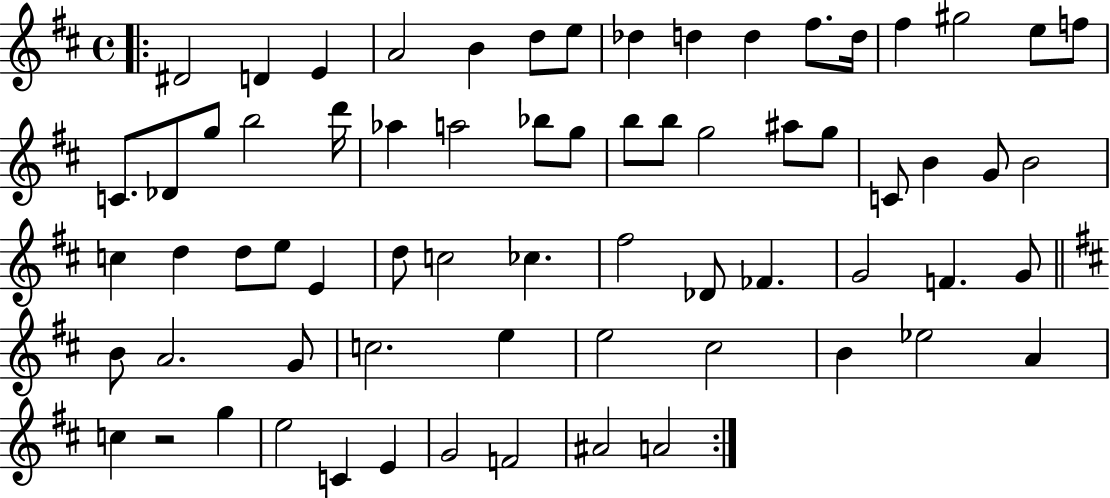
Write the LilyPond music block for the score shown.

{
  \clef treble
  \time 4/4
  \defaultTimeSignature
  \key d \major
  \repeat volta 2 { \bar ".|:" dis'2 d'4 e'4 | a'2 b'4 d''8 e''8 | des''4 d''4 d''4 fis''8. d''16 | fis''4 gis''2 e''8 f''8 | \break c'8. des'8 g''8 b''2 d'''16 | aes''4 a''2 bes''8 g''8 | b''8 b''8 g''2 ais''8 g''8 | c'8 b'4 g'8 b'2 | \break c''4 d''4 d''8 e''8 e'4 | d''8 c''2 ces''4. | fis''2 des'8 fes'4. | g'2 f'4. g'8 | \break \bar "||" \break \key b \minor b'8 a'2. g'8 | c''2. e''4 | e''2 cis''2 | b'4 ees''2 a'4 | \break c''4 r2 g''4 | e''2 c'4 e'4 | g'2 f'2 | ais'2 a'2 | \break }
}